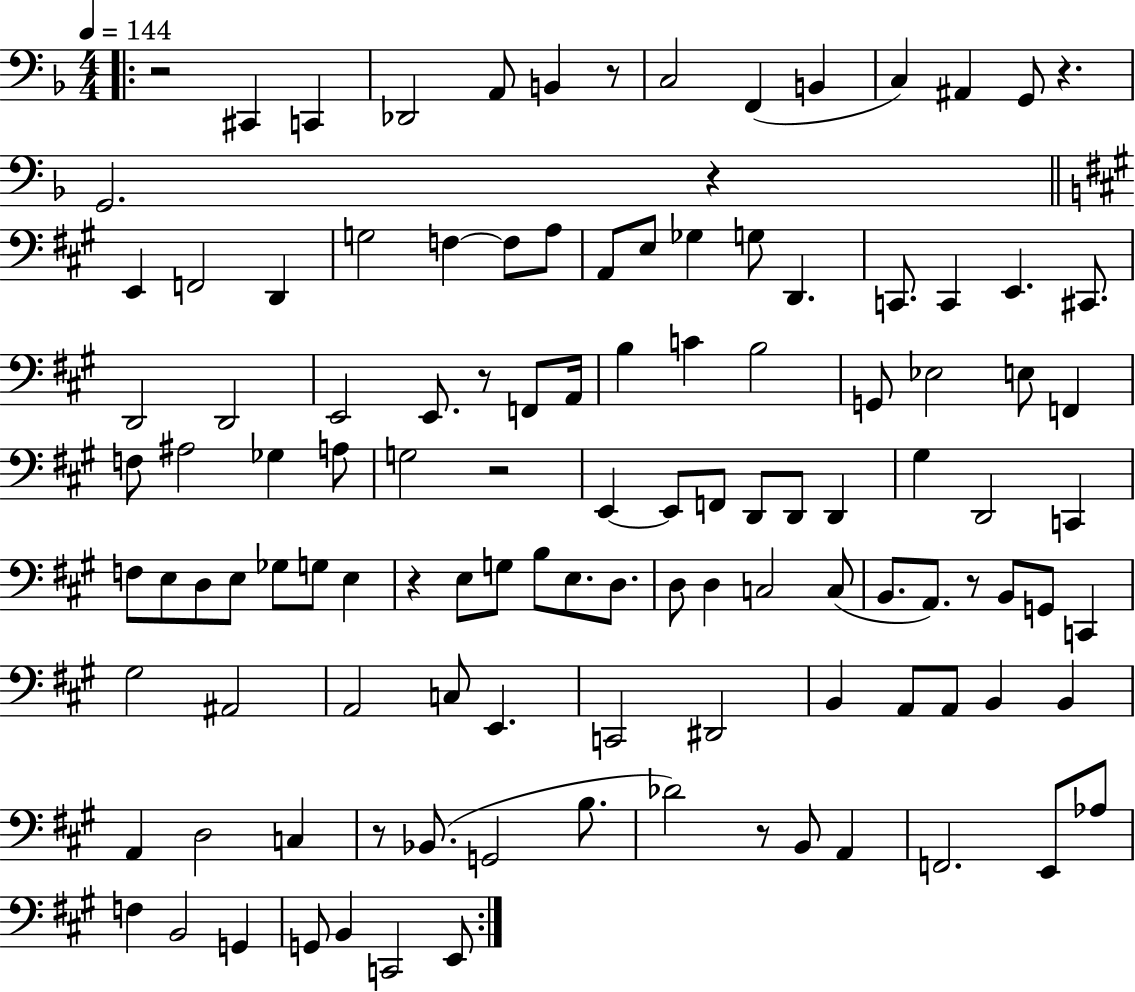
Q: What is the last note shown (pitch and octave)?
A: E2